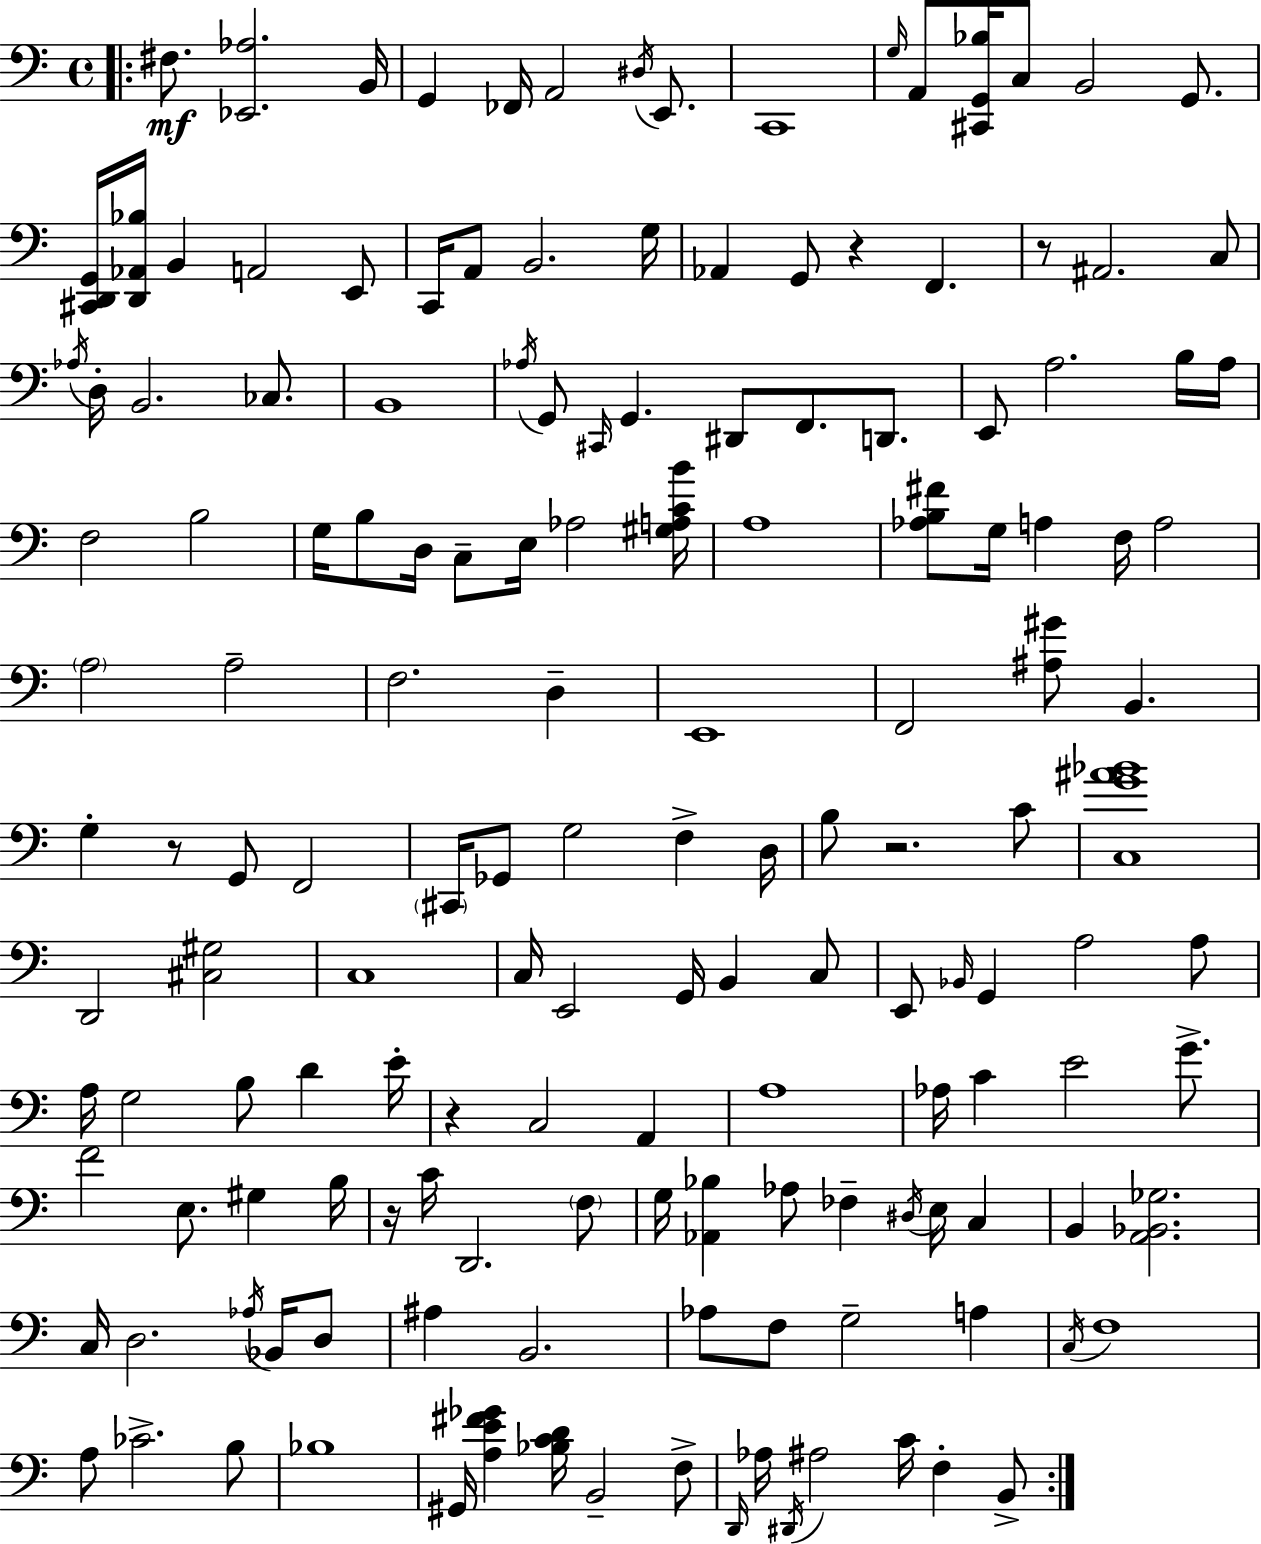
X:1
T:
M:C
L:1/8
K:C clef=bass
|: !mf!^F,3/2 [_E,,_A,]6 B,,/2 | G,,2 _F,,/2 A,,4 {/^D,/2} E,,3/2 | C,,8 | {G,/2} A,, [^C,,G,,_B,]/2 =C, =B,,4 G,,3/2 |
[^C,,D,,G,,]/2 [D,,_A,,_B,]/2 =B,,2 =A,,4 E,, | C,,/2 A,, B,,6 G,/2 | _A,,2 G,, z2 F,,3 | z ^A,,6 C, |
{/_A,/2} .D,/2 B,,6 _C,3/2 | B,,8 | {/_A,/2} G,, {^C,,/2} G,,3 ^D,, F,,3/2 =D,,3/2 | E,, A,6 B,/2 A,/2 |
F,4 B,4 | G,/2 B, D,/2 !tenuto!C, E,/2 _A,4 [^G,=A,CB]/2 | A,8 | [_A,B,^F] G,/2 =A,2 =F,/2 =A,4 |
A,4 !tenuto!A,4 | F,6 !tenuto!D,2 | E,,8 | F,,4 [^A,^G] B,,3 |
.G,2 z G,, F,,4 | ^C,,/2 _G,, =G,4 !accent!F,2 D,/2 | B, z6 C | [C,G^A_B]8 |
D,,4 [^C,^G,]4 | C,8 | C,/2 E,,4 G,,/2 B,,2 C, | E,, {_B,,/2} G,,2 A,4 A, |
A,/2 G,4 B, D2 .E/2 | z2 C,4 A,,2 | A,8 | _A,/2 C2 E4 !accent!G3/2 |
F4 E,3/2 ^G,2 B,/2 | z/2 C/2 D,,6 F, | G,/2 [_A,,_B,]2 _A, !tenuto!_F,2 {/^D,/2} E,/2 C,2 | B,,2 [A,,_B,,_G,]6 |
C,/2 D,6 {/_A,/2} _B,,/2 D, | ^A,2 B,,6 | _A, F, !tenuto!G,4 =A,2 | {/C,/2} F,8 |
A, !accent!_C6 B, | _B,8 | ^G,,/2 [A,E^F_G]2 [_B,CD]/2 !tenuto!=B,,4 !accent!=F, | {D,,/2} _A,/2 {/^D,,/2} ^A,4 C/2 .F,2 !accent!B,, :|